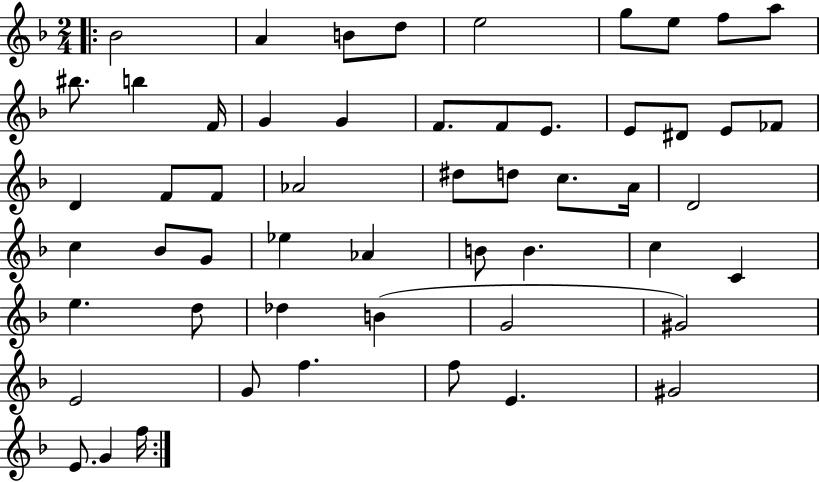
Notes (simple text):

Bb4/h A4/q B4/e D5/e E5/h G5/e E5/e F5/e A5/e B#5/e. B5/q F4/s G4/q G4/q F4/e. F4/e E4/e. E4/e D#4/e E4/e Fb4/e D4/q F4/e F4/e Ab4/h D#5/e D5/e C5/e. A4/s D4/h C5/q Bb4/e G4/e Eb5/q Ab4/q B4/e B4/q. C5/q C4/q E5/q. D5/e Db5/q B4/q G4/h G#4/h E4/h G4/e F5/q. F5/e E4/q. G#4/h E4/e. G4/q F5/s